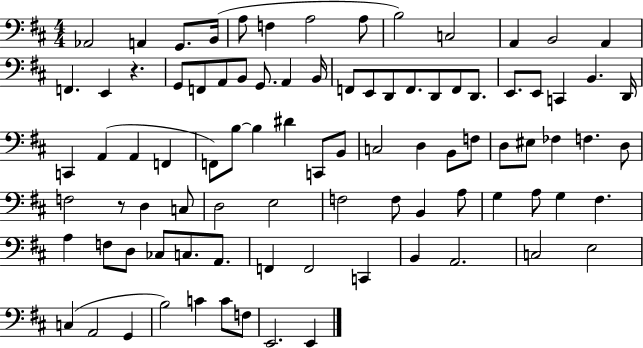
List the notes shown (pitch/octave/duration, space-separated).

Ab2/h A2/q G2/e. B2/s A3/e F3/q A3/h A3/e B3/h C3/h A2/q B2/h A2/q F2/q. E2/q R/q. G2/e F2/e A2/e B2/e G2/e. A2/q B2/s F2/e E2/e D2/e F2/e. D2/e F2/e D2/e. E2/e. E2/e C2/q B2/q. D2/s C2/q A2/q A2/q F2/q F2/e B3/e B3/q D#4/q C2/e B2/e C3/h D3/q B2/e F3/e D3/e E#3/e Fb3/q F3/q. D3/e F3/h R/e D3/q C3/e D3/h E3/h F3/h F3/e B2/q A3/e G3/q A3/e G3/q F#3/q. A3/q F3/e D3/e Cb3/e C3/e. A2/e. F2/q F2/h C2/q B2/q A2/h. C3/h E3/h C3/q A2/h G2/q B3/h C4/q C4/e F3/e E2/h. E2/q